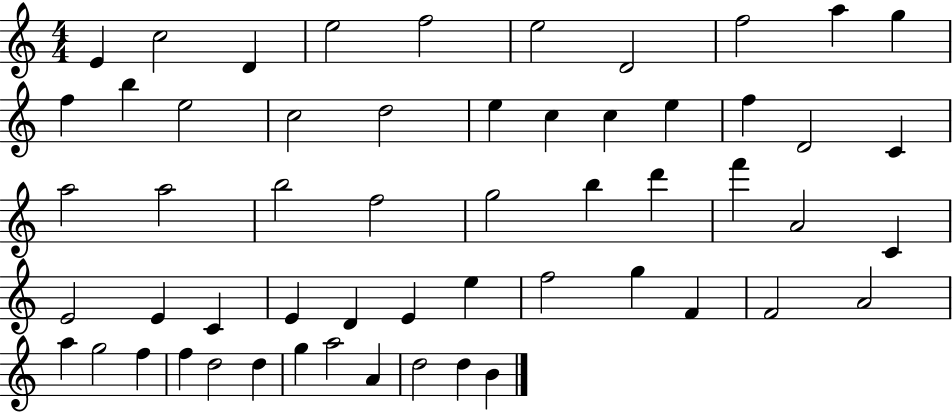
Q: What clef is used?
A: treble